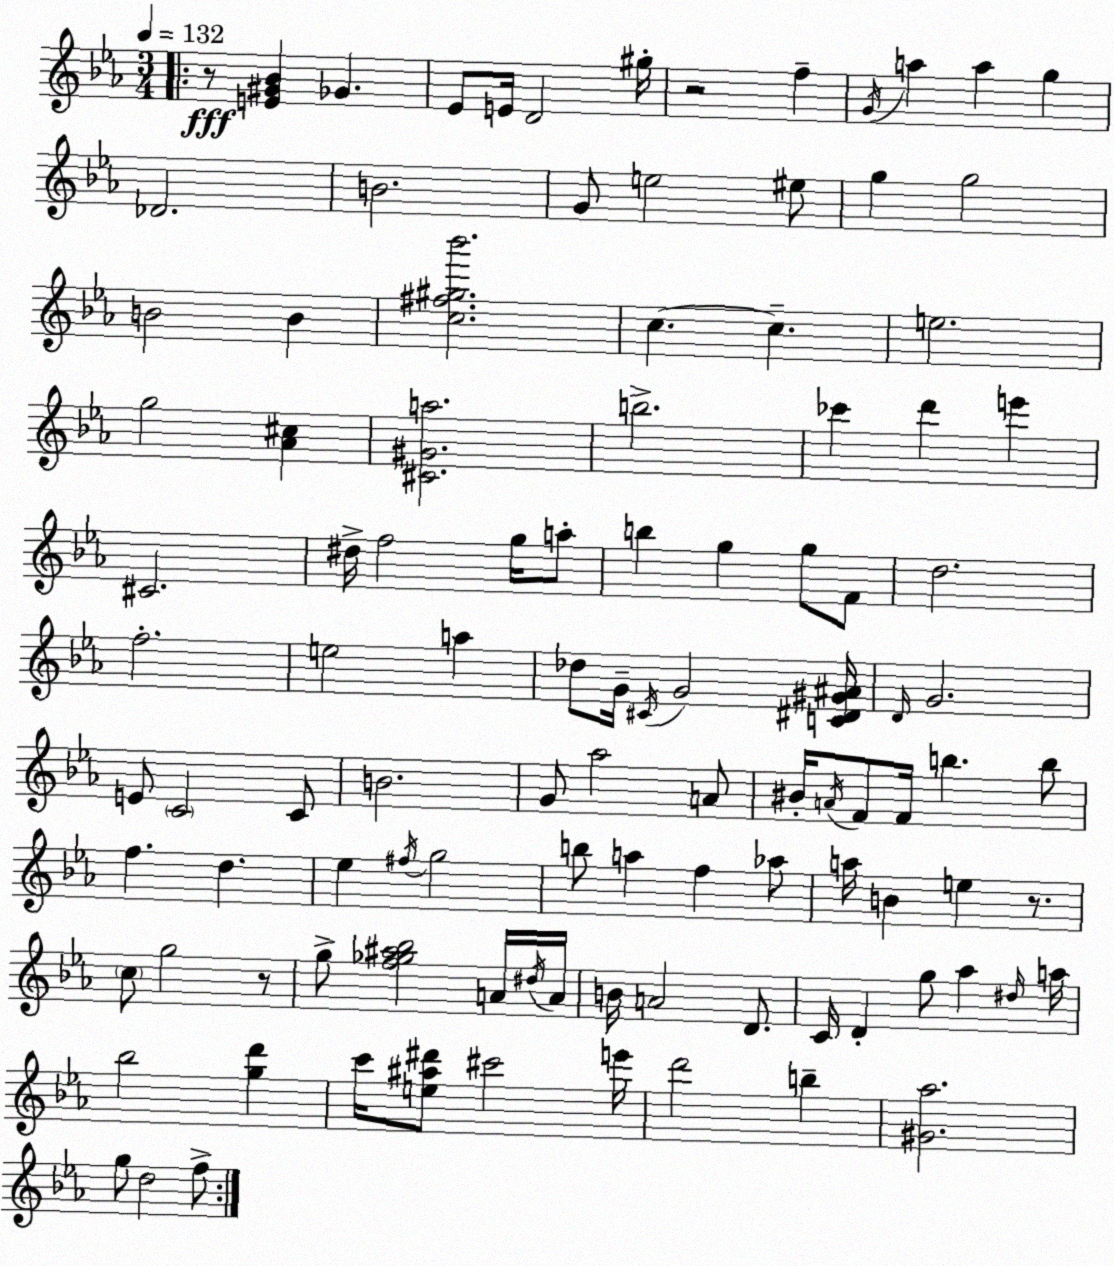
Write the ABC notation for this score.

X:1
T:
M:3/4
L:1/8
Q:1/4=132
K:Cm
|: !fff!z [=E^GB]2 _G3 | E =E/2 D4 .^g/2 | z4 !tenuto!f2 | {/G/2} =a2 =a2 g2 |
_D6 | =B6 | G =e4 ^e | g2 g4 |
=B4 =B2 | [c^f^gb']6 | c3- !tenuto!c3 | =e6 |
g4 [A^c]2 | [^C^G=a]6 | !accent!=b6 | _c'2 d'2 =e'2 |
^C6 | !accent!^d/2 f4 g/2 .=a | =b2 g2 g F | d6 |
.f6 | =e4 =a2 | _d !tenuto!G/2 {/^C/2} G4 [=C^D^G^A]/2 | {D/2} G6 |
=E C4 C | =B6 | G a4 =A | .^B/2 {/=A/2} F F/2 =b3 =b |
f3 d3 | e2 {/^f/2} g4 | =b =a2 f2 _a | =a/2 =B2 =e2 z3/2 |
c g4 z | !accent!g [f_g^ab]4 =A/2 {/^d/2} =A/2 | =B/2 =A4 D3/2 | C/2 .D2 g a2 {^d/2} =a/2 |
b4 [gd']2 | c'/2 [=e^a^d'] ^c'4 =e'/2 | d'4 !tenuto!=b2 | [^Ga]6 |
g d4 !accent!f :|